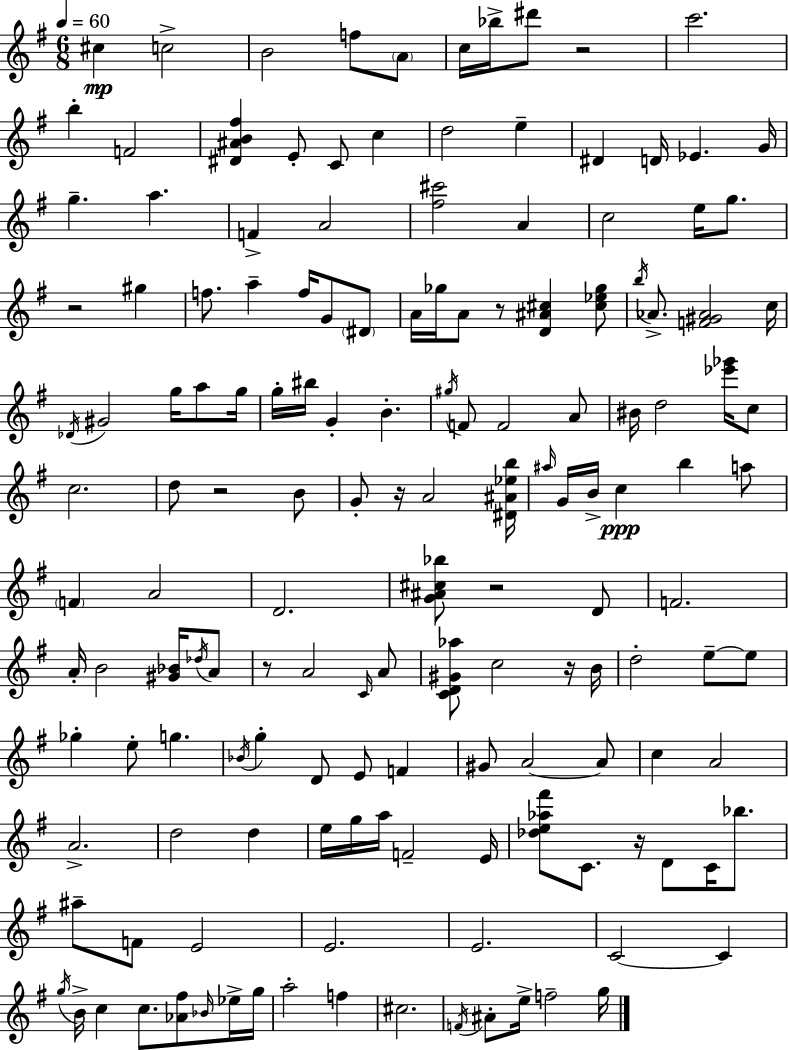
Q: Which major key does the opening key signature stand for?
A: G major